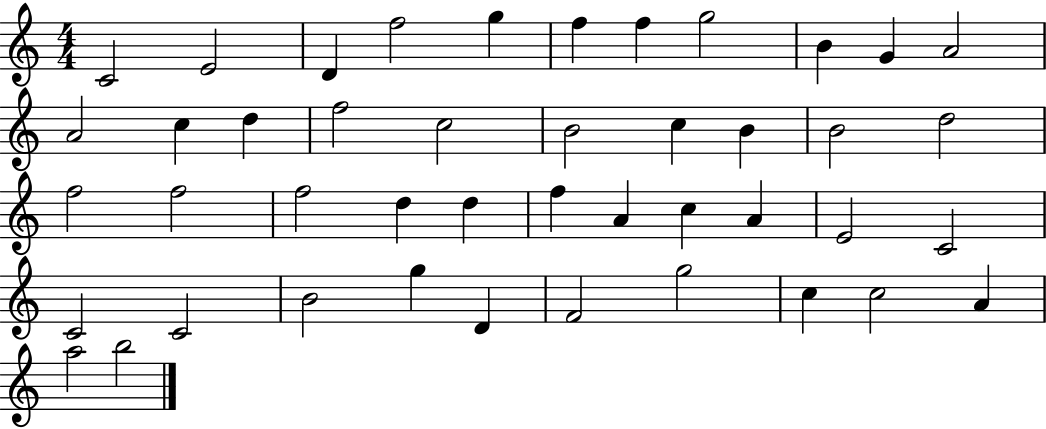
C4/h E4/h D4/q F5/h G5/q F5/q F5/q G5/h B4/q G4/q A4/h A4/h C5/q D5/q F5/h C5/h B4/h C5/q B4/q B4/h D5/h F5/h F5/h F5/h D5/q D5/q F5/q A4/q C5/q A4/q E4/h C4/h C4/h C4/h B4/h G5/q D4/q F4/h G5/h C5/q C5/h A4/q A5/h B5/h